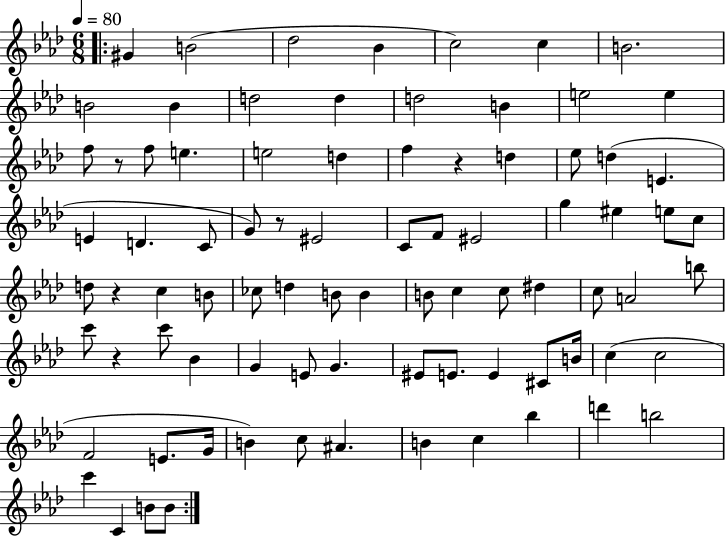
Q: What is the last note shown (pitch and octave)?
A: B4